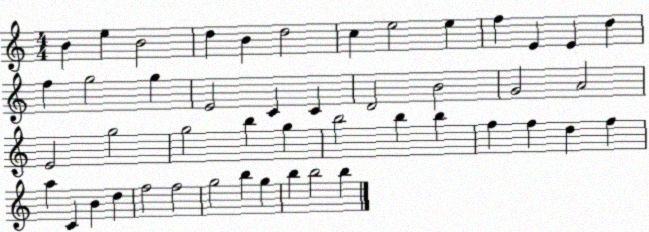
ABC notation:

X:1
T:
M:4/4
L:1/8
K:C
B2 e2 B4 | d2 B2 d4 | c2 e4 e2 | f2 E2 E2 d2 |
f2 g4 g2 | E4 C2 C2 | D4 B4 | G4 A4 |
E4 g4 | g4 b2 g2 | b4 b2 b2 | f2 f2 d2 f2 |
a2 C2 B2 d2 | f4 f4 | g4 b2 g2 | b2 b4 b2 |]